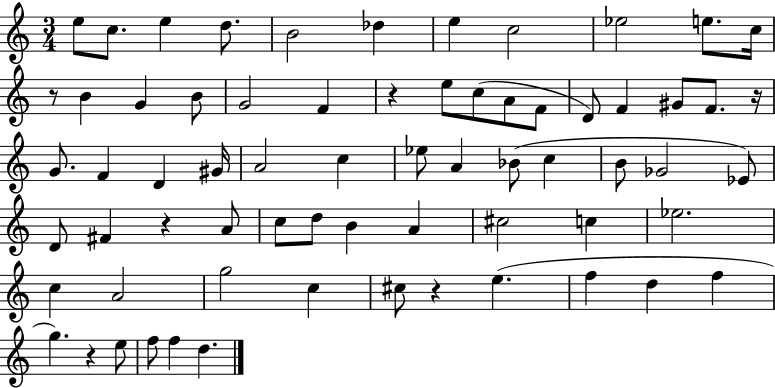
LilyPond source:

{
  \clef treble
  \numericTimeSignature
  \time 3/4
  \key c \major
  e''8 c''8. e''4 d''8. | b'2 des''4 | e''4 c''2 | ees''2 e''8. c''16 | \break r8 b'4 g'4 b'8 | g'2 f'4 | r4 e''8 c''8( a'8 f'8 | d'8) f'4 gis'8 f'8. r16 | \break g'8. f'4 d'4 gis'16 | a'2 c''4 | ees''8 a'4 bes'8( c''4 | b'8 ges'2 ees'8) | \break d'8 fis'4 r4 a'8 | c''8 d''8 b'4 a'4 | cis''2 c''4 | ees''2. | \break c''4 a'2 | g''2 c''4 | cis''8 r4 e''4.( | f''4 d''4 f''4 | \break g''4.) r4 e''8 | f''8 f''4 d''4. | \bar "|."
}